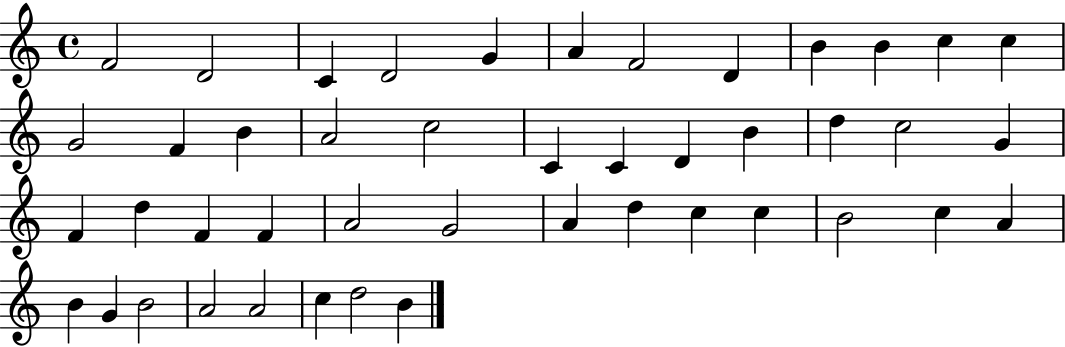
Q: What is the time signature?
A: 4/4